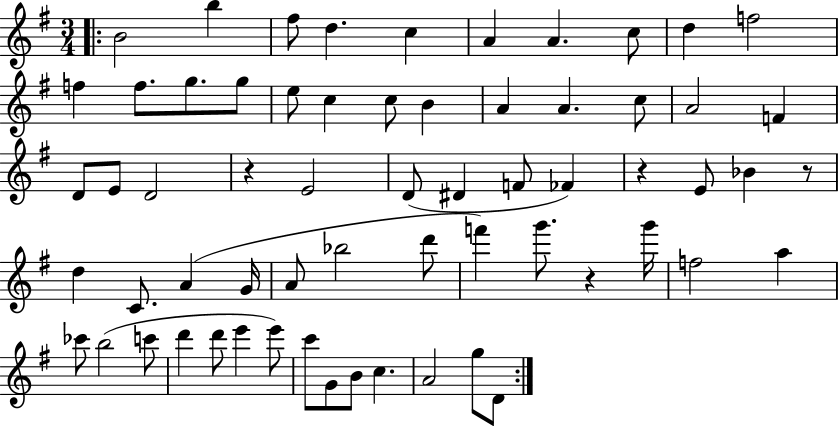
B4/h B5/q F#5/e D5/q. C5/q A4/q A4/q. C5/e D5/q F5/h F5/q F5/e. G5/e. G5/e E5/e C5/q C5/e B4/q A4/q A4/q. C5/e A4/h F4/q D4/e E4/e D4/h R/q E4/h D4/e D#4/q F4/e Fb4/q R/q E4/e Bb4/q R/e D5/q C4/e. A4/q G4/s A4/e Bb5/h D6/e F6/q G6/e. R/q G6/s F5/h A5/q Cb6/e B5/h C6/e D6/q D6/e E6/q E6/e C6/e G4/e B4/e C5/q. A4/h G5/e D4/e